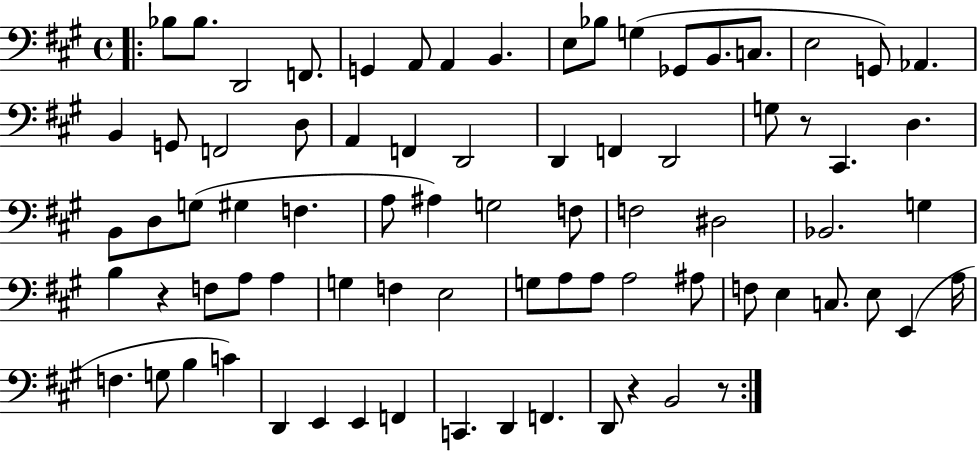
{
  \clef bass
  \time 4/4
  \defaultTimeSignature
  \key a \major
  \repeat volta 2 { \bar ".|:" bes8 bes8. d,2 f,8. | g,4 a,8 a,4 b,4. | e8 bes8 g4( ges,8 b,8. c8. | e2 g,8) aes,4. | \break b,4 g,8 f,2 d8 | a,4 f,4 d,2 | d,4 f,4 d,2 | g8 r8 cis,4. d4. | \break b,8 d8 g8( gis4 f4. | a8 ais4) g2 f8 | f2 dis2 | bes,2. g4 | \break b4 r4 f8 a8 a4 | g4 f4 e2 | g8 a8 a8 a2 ais8 | f8 e4 c8. e8 e,4( a16 | \break f4. g8 b4 c'4) | d,4 e,4 e,4 f,4 | c,4. d,4 f,4. | d,8 r4 b,2 r8 | \break }
}